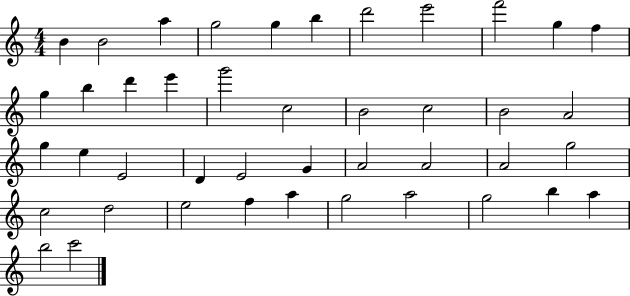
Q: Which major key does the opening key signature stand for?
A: C major